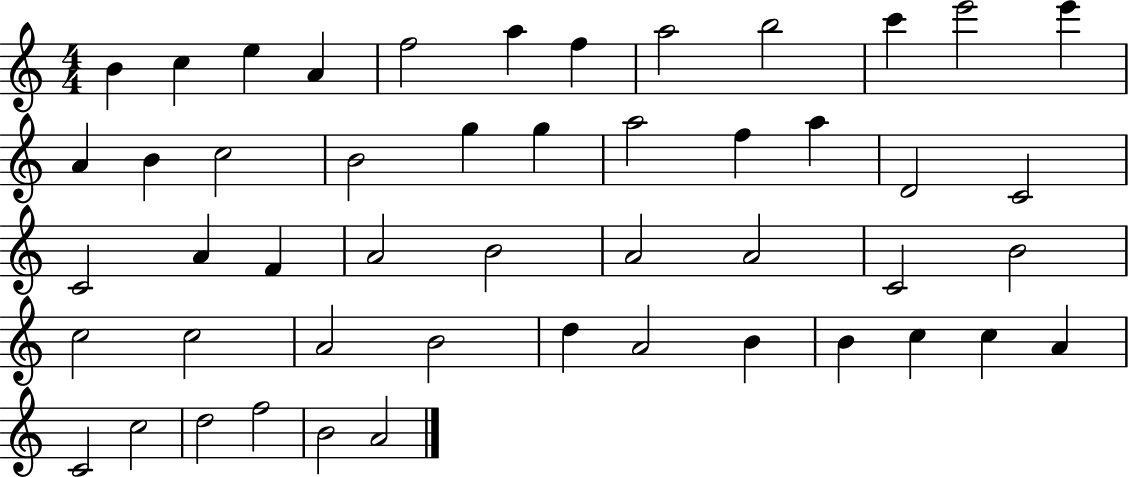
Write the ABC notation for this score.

X:1
T:
M:4/4
L:1/8
K:C
B2 c2 e2 A2 | f4 a2 f2 | a4 b4 | c'2 e'4 e'2 |
A2 B2 c4 | B4 g2 g2 | a4 f2 a2 | D4 C4 |
C4 A2 F2 | A4 B4 | A4 A4 | C4 B4 |
c4 c4 | A4 B4 | d2 A4 B2 | B2 c2 c2 A2 |
C4 c4 | d4 f4 | B4 A4 |]